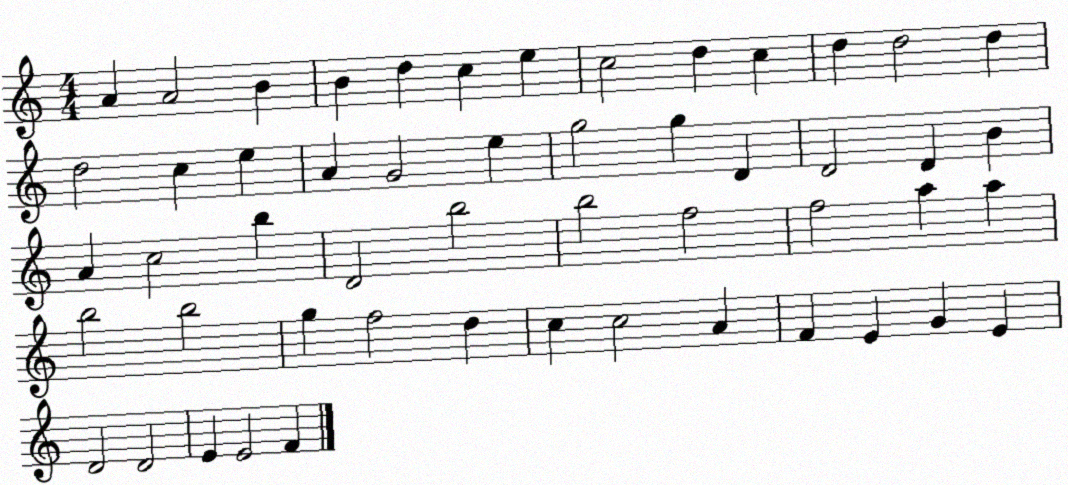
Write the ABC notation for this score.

X:1
T:
M:4/4
L:1/8
K:C
A2 A4 B2 | B2 d2 c2 e2 | c4 d2 c2 | d2 d4 d2 |
d4 c2 e2 | A2 G4 e2 | g4 g2 D2 | D4 D2 B2 |
A2 c4 b2 | D4 b4 | b4 f4 | f4 a2 a2 |
b4 b4 | g2 f4 d2 | c2 c4 A2 | F2 E2 G2 E2 |
D4 D4 | E2 E4 F2 |]